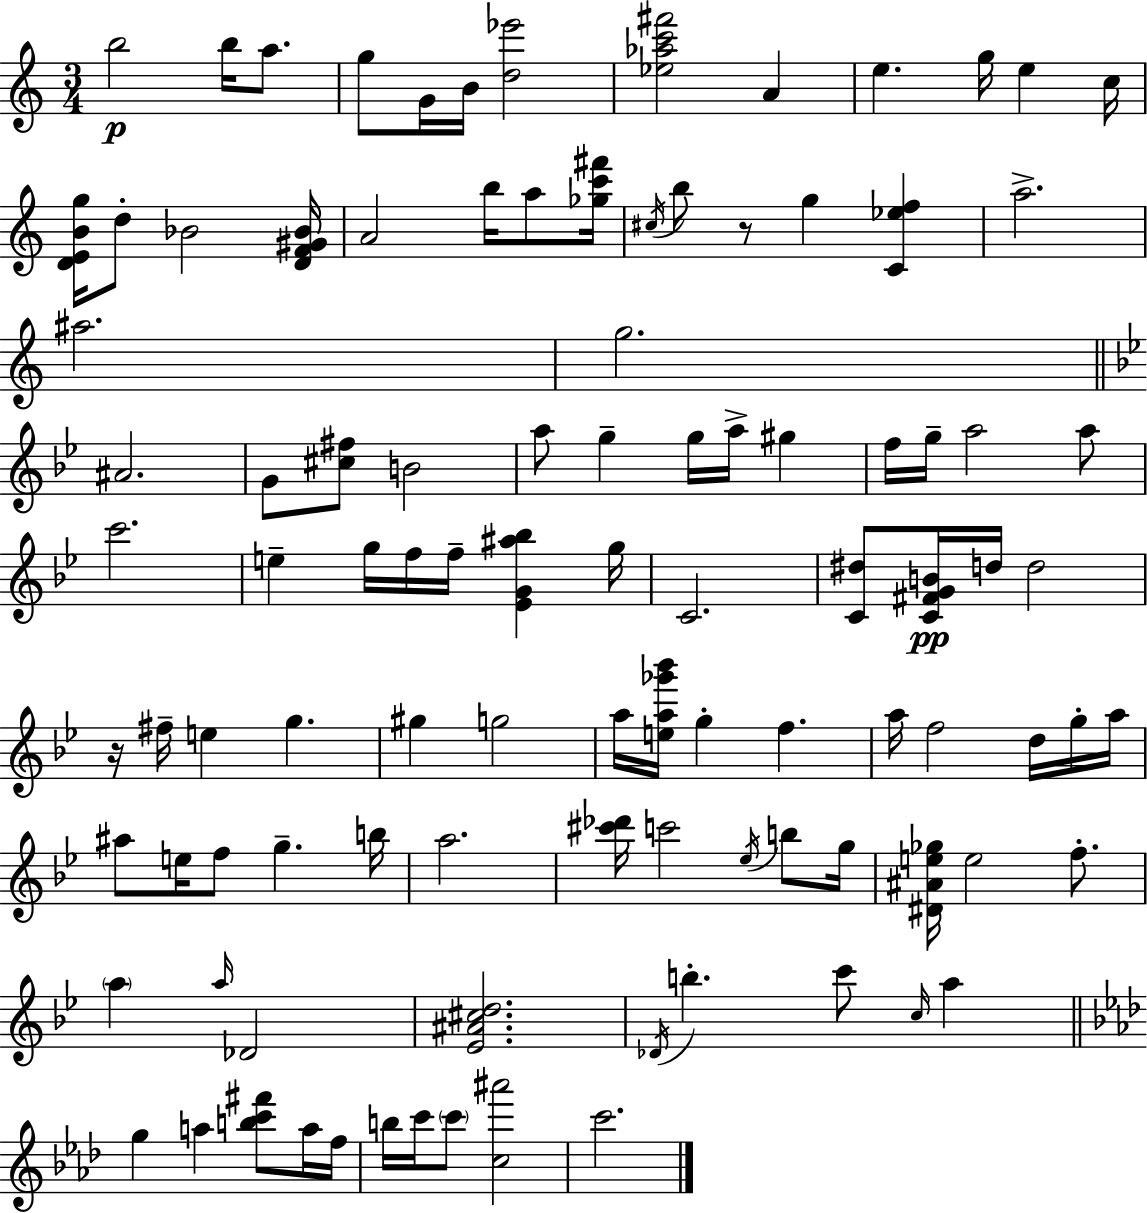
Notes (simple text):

B5/h B5/s A5/e. G5/e G4/s B4/s [D5,Eb6]/h [Eb5,Ab5,C6,F#6]/h A4/q E5/q. G5/s E5/q C5/s [D4,E4,B4,G5]/s D5/e Bb4/h [D4,F4,G#4,Bb4]/s A4/h B5/s A5/e [Gb5,C6,F#6]/s {C#5/s} B5/e R/e G5/q [C4,Eb5,F5]/q A5/h. A#5/h. G5/h. A#4/h. G4/e [C#5,F#5]/e B4/h A5/e G5/q G5/s A5/s G#5/q F5/s G5/s A5/h A5/e C6/h. E5/q G5/s F5/s F5/s [Eb4,G4,A#5,Bb5]/q G5/s C4/h. [C4,D#5]/e [C4,F#4,G4,B4]/s D5/s D5/h R/s F#5/s E5/q G5/q. G#5/q G5/h A5/s [E5,A5,Gb6,Bb6]/s G5/q F5/q. A5/s F5/h D5/s G5/s A5/s A#5/e E5/s F5/e G5/q. B5/s A5/h. [C#6,Db6]/s C6/h {Eb5/s} B5/e G5/s [D#4,A#4,E5,Gb5]/s E5/h F5/e. A5/q {A5/s} Db4/h [Eb4,A#4,C#5,D5]/h. {Db4/s} B5/q. C6/e {C5/s} A5/q G5/q A5/q [B5,C6,F#6]/e A5/s F5/s B5/s C6/s C6/e [C5,A#6]/h C6/h.